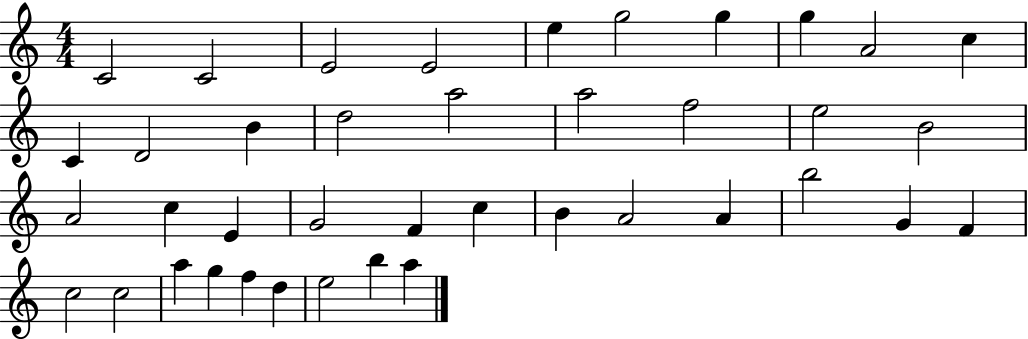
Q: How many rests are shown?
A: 0